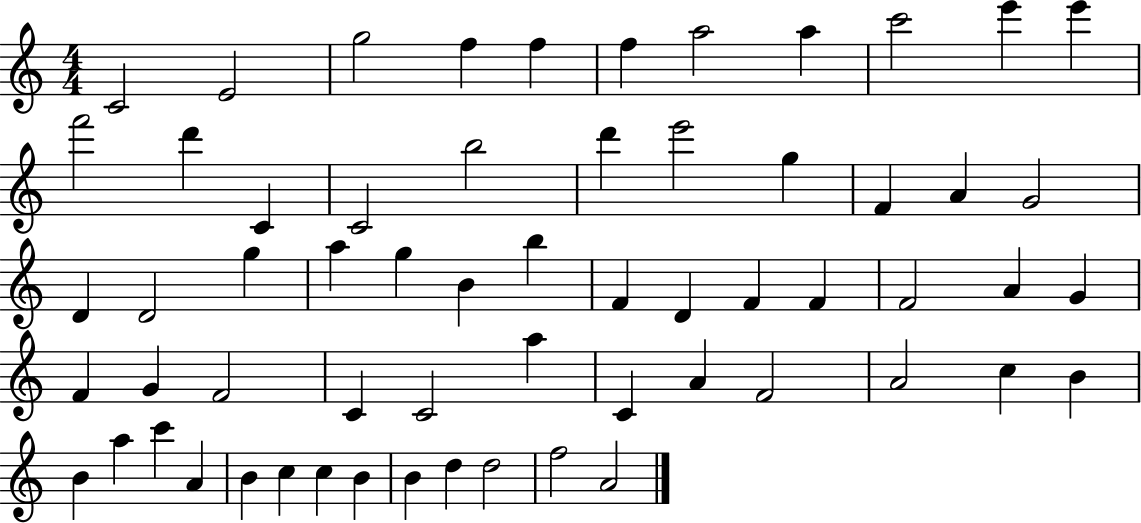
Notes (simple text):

C4/h E4/h G5/h F5/q F5/q F5/q A5/h A5/q C6/h E6/q E6/q F6/h D6/q C4/q C4/h B5/h D6/q E6/h G5/q F4/q A4/q G4/h D4/q D4/h G5/q A5/q G5/q B4/q B5/q F4/q D4/q F4/q F4/q F4/h A4/q G4/q F4/q G4/q F4/h C4/q C4/h A5/q C4/q A4/q F4/h A4/h C5/q B4/q B4/q A5/q C6/q A4/q B4/q C5/q C5/q B4/q B4/q D5/q D5/h F5/h A4/h